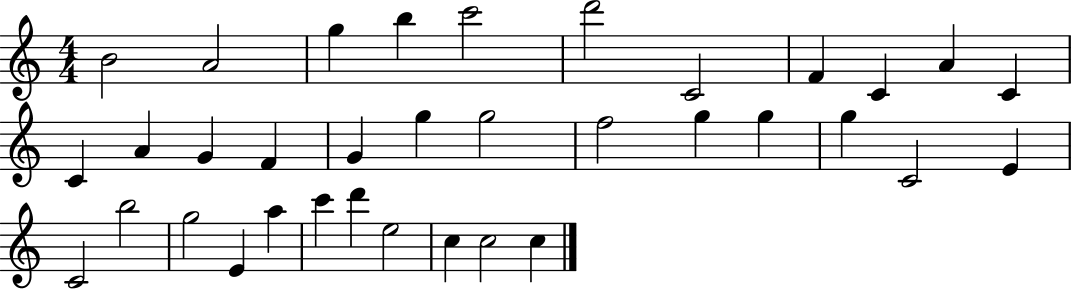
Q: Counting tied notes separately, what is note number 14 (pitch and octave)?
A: G4